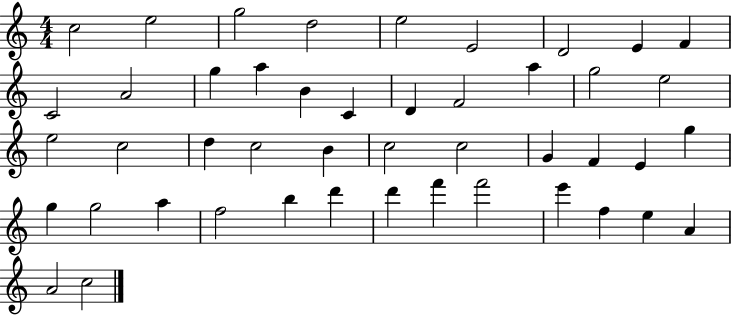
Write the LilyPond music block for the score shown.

{
  \clef treble
  \numericTimeSignature
  \time 4/4
  \key c \major
  c''2 e''2 | g''2 d''2 | e''2 e'2 | d'2 e'4 f'4 | \break c'2 a'2 | g''4 a''4 b'4 c'4 | d'4 f'2 a''4 | g''2 e''2 | \break e''2 c''2 | d''4 c''2 b'4 | c''2 c''2 | g'4 f'4 e'4 g''4 | \break g''4 g''2 a''4 | f''2 b''4 d'''4 | d'''4 f'''4 f'''2 | e'''4 f''4 e''4 a'4 | \break a'2 c''2 | \bar "|."
}